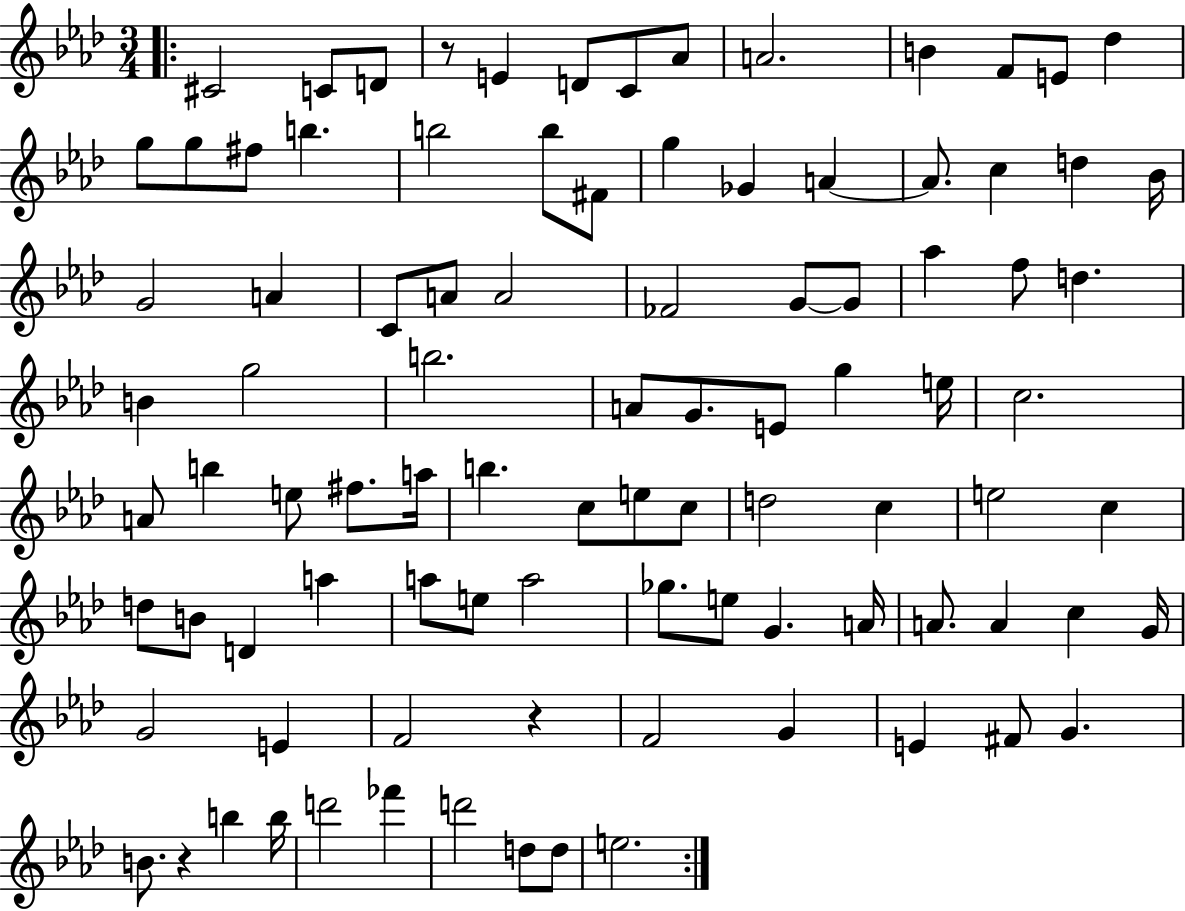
X:1
T:
M:3/4
L:1/8
K:Ab
|: ^C4 =C =D | z =E2 =D C A | =A6 | =B2 F =E d2 |
g g ^f =b3 | =b4 =b ^F | g2 _G2 =A2- | =A3/2 c2 =d2 B/2 |
G4 =A2 | C =A =A4 | _F4 G- G | a2 f =d3 |
=B2 g4 | =b6 | =A G3/2 =E g2 =e/2 | c6 |
=A =b2 =e ^f3/2 =a/2 | =b3 c =e c | =d4 c2 | =e4 c2 |
=d =B =D2 =a2 | =a =e =a4 | _g3/2 =e =G3 =A/2 | =A3/2 =A2 c2 G/2 |
G4 =E2 | F4 z2 | F4 G2 | =E2 ^F G3 |
=B3/2 z2 =b2 =b/2 | =d'4 _f'2 | =d'4 =d =d | =e6 :|